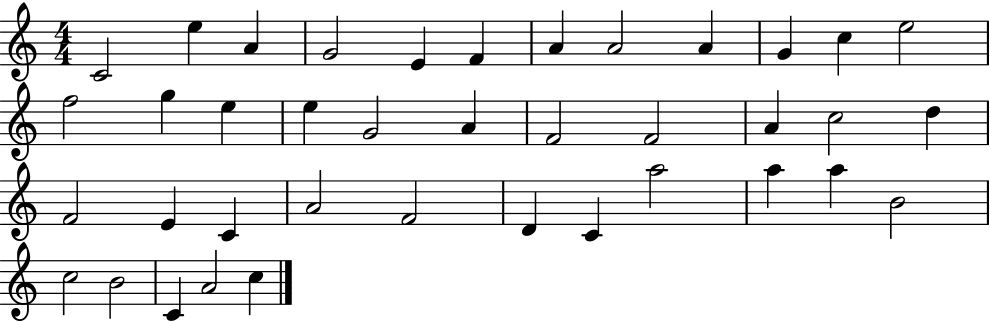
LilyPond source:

{
  \clef treble
  \numericTimeSignature
  \time 4/4
  \key c \major
  c'2 e''4 a'4 | g'2 e'4 f'4 | a'4 a'2 a'4 | g'4 c''4 e''2 | \break f''2 g''4 e''4 | e''4 g'2 a'4 | f'2 f'2 | a'4 c''2 d''4 | \break f'2 e'4 c'4 | a'2 f'2 | d'4 c'4 a''2 | a''4 a''4 b'2 | \break c''2 b'2 | c'4 a'2 c''4 | \bar "|."
}